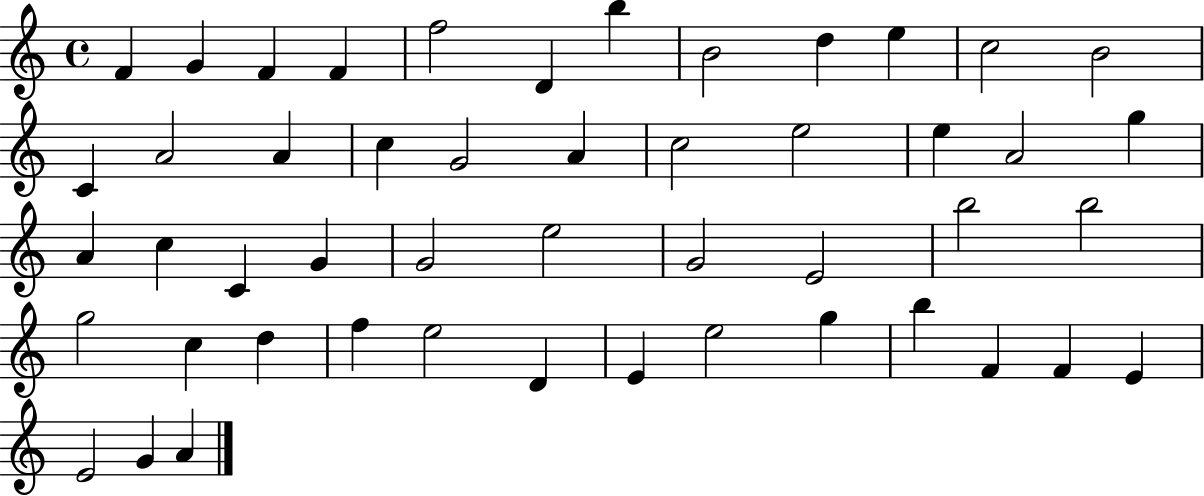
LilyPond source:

{
  \clef treble
  \time 4/4
  \defaultTimeSignature
  \key c \major
  f'4 g'4 f'4 f'4 | f''2 d'4 b''4 | b'2 d''4 e''4 | c''2 b'2 | \break c'4 a'2 a'4 | c''4 g'2 a'4 | c''2 e''2 | e''4 a'2 g''4 | \break a'4 c''4 c'4 g'4 | g'2 e''2 | g'2 e'2 | b''2 b''2 | \break g''2 c''4 d''4 | f''4 e''2 d'4 | e'4 e''2 g''4 | b''4 f'4 f'4 e'4 | \break e'2 g'4 a'4 | \bar "|."
}